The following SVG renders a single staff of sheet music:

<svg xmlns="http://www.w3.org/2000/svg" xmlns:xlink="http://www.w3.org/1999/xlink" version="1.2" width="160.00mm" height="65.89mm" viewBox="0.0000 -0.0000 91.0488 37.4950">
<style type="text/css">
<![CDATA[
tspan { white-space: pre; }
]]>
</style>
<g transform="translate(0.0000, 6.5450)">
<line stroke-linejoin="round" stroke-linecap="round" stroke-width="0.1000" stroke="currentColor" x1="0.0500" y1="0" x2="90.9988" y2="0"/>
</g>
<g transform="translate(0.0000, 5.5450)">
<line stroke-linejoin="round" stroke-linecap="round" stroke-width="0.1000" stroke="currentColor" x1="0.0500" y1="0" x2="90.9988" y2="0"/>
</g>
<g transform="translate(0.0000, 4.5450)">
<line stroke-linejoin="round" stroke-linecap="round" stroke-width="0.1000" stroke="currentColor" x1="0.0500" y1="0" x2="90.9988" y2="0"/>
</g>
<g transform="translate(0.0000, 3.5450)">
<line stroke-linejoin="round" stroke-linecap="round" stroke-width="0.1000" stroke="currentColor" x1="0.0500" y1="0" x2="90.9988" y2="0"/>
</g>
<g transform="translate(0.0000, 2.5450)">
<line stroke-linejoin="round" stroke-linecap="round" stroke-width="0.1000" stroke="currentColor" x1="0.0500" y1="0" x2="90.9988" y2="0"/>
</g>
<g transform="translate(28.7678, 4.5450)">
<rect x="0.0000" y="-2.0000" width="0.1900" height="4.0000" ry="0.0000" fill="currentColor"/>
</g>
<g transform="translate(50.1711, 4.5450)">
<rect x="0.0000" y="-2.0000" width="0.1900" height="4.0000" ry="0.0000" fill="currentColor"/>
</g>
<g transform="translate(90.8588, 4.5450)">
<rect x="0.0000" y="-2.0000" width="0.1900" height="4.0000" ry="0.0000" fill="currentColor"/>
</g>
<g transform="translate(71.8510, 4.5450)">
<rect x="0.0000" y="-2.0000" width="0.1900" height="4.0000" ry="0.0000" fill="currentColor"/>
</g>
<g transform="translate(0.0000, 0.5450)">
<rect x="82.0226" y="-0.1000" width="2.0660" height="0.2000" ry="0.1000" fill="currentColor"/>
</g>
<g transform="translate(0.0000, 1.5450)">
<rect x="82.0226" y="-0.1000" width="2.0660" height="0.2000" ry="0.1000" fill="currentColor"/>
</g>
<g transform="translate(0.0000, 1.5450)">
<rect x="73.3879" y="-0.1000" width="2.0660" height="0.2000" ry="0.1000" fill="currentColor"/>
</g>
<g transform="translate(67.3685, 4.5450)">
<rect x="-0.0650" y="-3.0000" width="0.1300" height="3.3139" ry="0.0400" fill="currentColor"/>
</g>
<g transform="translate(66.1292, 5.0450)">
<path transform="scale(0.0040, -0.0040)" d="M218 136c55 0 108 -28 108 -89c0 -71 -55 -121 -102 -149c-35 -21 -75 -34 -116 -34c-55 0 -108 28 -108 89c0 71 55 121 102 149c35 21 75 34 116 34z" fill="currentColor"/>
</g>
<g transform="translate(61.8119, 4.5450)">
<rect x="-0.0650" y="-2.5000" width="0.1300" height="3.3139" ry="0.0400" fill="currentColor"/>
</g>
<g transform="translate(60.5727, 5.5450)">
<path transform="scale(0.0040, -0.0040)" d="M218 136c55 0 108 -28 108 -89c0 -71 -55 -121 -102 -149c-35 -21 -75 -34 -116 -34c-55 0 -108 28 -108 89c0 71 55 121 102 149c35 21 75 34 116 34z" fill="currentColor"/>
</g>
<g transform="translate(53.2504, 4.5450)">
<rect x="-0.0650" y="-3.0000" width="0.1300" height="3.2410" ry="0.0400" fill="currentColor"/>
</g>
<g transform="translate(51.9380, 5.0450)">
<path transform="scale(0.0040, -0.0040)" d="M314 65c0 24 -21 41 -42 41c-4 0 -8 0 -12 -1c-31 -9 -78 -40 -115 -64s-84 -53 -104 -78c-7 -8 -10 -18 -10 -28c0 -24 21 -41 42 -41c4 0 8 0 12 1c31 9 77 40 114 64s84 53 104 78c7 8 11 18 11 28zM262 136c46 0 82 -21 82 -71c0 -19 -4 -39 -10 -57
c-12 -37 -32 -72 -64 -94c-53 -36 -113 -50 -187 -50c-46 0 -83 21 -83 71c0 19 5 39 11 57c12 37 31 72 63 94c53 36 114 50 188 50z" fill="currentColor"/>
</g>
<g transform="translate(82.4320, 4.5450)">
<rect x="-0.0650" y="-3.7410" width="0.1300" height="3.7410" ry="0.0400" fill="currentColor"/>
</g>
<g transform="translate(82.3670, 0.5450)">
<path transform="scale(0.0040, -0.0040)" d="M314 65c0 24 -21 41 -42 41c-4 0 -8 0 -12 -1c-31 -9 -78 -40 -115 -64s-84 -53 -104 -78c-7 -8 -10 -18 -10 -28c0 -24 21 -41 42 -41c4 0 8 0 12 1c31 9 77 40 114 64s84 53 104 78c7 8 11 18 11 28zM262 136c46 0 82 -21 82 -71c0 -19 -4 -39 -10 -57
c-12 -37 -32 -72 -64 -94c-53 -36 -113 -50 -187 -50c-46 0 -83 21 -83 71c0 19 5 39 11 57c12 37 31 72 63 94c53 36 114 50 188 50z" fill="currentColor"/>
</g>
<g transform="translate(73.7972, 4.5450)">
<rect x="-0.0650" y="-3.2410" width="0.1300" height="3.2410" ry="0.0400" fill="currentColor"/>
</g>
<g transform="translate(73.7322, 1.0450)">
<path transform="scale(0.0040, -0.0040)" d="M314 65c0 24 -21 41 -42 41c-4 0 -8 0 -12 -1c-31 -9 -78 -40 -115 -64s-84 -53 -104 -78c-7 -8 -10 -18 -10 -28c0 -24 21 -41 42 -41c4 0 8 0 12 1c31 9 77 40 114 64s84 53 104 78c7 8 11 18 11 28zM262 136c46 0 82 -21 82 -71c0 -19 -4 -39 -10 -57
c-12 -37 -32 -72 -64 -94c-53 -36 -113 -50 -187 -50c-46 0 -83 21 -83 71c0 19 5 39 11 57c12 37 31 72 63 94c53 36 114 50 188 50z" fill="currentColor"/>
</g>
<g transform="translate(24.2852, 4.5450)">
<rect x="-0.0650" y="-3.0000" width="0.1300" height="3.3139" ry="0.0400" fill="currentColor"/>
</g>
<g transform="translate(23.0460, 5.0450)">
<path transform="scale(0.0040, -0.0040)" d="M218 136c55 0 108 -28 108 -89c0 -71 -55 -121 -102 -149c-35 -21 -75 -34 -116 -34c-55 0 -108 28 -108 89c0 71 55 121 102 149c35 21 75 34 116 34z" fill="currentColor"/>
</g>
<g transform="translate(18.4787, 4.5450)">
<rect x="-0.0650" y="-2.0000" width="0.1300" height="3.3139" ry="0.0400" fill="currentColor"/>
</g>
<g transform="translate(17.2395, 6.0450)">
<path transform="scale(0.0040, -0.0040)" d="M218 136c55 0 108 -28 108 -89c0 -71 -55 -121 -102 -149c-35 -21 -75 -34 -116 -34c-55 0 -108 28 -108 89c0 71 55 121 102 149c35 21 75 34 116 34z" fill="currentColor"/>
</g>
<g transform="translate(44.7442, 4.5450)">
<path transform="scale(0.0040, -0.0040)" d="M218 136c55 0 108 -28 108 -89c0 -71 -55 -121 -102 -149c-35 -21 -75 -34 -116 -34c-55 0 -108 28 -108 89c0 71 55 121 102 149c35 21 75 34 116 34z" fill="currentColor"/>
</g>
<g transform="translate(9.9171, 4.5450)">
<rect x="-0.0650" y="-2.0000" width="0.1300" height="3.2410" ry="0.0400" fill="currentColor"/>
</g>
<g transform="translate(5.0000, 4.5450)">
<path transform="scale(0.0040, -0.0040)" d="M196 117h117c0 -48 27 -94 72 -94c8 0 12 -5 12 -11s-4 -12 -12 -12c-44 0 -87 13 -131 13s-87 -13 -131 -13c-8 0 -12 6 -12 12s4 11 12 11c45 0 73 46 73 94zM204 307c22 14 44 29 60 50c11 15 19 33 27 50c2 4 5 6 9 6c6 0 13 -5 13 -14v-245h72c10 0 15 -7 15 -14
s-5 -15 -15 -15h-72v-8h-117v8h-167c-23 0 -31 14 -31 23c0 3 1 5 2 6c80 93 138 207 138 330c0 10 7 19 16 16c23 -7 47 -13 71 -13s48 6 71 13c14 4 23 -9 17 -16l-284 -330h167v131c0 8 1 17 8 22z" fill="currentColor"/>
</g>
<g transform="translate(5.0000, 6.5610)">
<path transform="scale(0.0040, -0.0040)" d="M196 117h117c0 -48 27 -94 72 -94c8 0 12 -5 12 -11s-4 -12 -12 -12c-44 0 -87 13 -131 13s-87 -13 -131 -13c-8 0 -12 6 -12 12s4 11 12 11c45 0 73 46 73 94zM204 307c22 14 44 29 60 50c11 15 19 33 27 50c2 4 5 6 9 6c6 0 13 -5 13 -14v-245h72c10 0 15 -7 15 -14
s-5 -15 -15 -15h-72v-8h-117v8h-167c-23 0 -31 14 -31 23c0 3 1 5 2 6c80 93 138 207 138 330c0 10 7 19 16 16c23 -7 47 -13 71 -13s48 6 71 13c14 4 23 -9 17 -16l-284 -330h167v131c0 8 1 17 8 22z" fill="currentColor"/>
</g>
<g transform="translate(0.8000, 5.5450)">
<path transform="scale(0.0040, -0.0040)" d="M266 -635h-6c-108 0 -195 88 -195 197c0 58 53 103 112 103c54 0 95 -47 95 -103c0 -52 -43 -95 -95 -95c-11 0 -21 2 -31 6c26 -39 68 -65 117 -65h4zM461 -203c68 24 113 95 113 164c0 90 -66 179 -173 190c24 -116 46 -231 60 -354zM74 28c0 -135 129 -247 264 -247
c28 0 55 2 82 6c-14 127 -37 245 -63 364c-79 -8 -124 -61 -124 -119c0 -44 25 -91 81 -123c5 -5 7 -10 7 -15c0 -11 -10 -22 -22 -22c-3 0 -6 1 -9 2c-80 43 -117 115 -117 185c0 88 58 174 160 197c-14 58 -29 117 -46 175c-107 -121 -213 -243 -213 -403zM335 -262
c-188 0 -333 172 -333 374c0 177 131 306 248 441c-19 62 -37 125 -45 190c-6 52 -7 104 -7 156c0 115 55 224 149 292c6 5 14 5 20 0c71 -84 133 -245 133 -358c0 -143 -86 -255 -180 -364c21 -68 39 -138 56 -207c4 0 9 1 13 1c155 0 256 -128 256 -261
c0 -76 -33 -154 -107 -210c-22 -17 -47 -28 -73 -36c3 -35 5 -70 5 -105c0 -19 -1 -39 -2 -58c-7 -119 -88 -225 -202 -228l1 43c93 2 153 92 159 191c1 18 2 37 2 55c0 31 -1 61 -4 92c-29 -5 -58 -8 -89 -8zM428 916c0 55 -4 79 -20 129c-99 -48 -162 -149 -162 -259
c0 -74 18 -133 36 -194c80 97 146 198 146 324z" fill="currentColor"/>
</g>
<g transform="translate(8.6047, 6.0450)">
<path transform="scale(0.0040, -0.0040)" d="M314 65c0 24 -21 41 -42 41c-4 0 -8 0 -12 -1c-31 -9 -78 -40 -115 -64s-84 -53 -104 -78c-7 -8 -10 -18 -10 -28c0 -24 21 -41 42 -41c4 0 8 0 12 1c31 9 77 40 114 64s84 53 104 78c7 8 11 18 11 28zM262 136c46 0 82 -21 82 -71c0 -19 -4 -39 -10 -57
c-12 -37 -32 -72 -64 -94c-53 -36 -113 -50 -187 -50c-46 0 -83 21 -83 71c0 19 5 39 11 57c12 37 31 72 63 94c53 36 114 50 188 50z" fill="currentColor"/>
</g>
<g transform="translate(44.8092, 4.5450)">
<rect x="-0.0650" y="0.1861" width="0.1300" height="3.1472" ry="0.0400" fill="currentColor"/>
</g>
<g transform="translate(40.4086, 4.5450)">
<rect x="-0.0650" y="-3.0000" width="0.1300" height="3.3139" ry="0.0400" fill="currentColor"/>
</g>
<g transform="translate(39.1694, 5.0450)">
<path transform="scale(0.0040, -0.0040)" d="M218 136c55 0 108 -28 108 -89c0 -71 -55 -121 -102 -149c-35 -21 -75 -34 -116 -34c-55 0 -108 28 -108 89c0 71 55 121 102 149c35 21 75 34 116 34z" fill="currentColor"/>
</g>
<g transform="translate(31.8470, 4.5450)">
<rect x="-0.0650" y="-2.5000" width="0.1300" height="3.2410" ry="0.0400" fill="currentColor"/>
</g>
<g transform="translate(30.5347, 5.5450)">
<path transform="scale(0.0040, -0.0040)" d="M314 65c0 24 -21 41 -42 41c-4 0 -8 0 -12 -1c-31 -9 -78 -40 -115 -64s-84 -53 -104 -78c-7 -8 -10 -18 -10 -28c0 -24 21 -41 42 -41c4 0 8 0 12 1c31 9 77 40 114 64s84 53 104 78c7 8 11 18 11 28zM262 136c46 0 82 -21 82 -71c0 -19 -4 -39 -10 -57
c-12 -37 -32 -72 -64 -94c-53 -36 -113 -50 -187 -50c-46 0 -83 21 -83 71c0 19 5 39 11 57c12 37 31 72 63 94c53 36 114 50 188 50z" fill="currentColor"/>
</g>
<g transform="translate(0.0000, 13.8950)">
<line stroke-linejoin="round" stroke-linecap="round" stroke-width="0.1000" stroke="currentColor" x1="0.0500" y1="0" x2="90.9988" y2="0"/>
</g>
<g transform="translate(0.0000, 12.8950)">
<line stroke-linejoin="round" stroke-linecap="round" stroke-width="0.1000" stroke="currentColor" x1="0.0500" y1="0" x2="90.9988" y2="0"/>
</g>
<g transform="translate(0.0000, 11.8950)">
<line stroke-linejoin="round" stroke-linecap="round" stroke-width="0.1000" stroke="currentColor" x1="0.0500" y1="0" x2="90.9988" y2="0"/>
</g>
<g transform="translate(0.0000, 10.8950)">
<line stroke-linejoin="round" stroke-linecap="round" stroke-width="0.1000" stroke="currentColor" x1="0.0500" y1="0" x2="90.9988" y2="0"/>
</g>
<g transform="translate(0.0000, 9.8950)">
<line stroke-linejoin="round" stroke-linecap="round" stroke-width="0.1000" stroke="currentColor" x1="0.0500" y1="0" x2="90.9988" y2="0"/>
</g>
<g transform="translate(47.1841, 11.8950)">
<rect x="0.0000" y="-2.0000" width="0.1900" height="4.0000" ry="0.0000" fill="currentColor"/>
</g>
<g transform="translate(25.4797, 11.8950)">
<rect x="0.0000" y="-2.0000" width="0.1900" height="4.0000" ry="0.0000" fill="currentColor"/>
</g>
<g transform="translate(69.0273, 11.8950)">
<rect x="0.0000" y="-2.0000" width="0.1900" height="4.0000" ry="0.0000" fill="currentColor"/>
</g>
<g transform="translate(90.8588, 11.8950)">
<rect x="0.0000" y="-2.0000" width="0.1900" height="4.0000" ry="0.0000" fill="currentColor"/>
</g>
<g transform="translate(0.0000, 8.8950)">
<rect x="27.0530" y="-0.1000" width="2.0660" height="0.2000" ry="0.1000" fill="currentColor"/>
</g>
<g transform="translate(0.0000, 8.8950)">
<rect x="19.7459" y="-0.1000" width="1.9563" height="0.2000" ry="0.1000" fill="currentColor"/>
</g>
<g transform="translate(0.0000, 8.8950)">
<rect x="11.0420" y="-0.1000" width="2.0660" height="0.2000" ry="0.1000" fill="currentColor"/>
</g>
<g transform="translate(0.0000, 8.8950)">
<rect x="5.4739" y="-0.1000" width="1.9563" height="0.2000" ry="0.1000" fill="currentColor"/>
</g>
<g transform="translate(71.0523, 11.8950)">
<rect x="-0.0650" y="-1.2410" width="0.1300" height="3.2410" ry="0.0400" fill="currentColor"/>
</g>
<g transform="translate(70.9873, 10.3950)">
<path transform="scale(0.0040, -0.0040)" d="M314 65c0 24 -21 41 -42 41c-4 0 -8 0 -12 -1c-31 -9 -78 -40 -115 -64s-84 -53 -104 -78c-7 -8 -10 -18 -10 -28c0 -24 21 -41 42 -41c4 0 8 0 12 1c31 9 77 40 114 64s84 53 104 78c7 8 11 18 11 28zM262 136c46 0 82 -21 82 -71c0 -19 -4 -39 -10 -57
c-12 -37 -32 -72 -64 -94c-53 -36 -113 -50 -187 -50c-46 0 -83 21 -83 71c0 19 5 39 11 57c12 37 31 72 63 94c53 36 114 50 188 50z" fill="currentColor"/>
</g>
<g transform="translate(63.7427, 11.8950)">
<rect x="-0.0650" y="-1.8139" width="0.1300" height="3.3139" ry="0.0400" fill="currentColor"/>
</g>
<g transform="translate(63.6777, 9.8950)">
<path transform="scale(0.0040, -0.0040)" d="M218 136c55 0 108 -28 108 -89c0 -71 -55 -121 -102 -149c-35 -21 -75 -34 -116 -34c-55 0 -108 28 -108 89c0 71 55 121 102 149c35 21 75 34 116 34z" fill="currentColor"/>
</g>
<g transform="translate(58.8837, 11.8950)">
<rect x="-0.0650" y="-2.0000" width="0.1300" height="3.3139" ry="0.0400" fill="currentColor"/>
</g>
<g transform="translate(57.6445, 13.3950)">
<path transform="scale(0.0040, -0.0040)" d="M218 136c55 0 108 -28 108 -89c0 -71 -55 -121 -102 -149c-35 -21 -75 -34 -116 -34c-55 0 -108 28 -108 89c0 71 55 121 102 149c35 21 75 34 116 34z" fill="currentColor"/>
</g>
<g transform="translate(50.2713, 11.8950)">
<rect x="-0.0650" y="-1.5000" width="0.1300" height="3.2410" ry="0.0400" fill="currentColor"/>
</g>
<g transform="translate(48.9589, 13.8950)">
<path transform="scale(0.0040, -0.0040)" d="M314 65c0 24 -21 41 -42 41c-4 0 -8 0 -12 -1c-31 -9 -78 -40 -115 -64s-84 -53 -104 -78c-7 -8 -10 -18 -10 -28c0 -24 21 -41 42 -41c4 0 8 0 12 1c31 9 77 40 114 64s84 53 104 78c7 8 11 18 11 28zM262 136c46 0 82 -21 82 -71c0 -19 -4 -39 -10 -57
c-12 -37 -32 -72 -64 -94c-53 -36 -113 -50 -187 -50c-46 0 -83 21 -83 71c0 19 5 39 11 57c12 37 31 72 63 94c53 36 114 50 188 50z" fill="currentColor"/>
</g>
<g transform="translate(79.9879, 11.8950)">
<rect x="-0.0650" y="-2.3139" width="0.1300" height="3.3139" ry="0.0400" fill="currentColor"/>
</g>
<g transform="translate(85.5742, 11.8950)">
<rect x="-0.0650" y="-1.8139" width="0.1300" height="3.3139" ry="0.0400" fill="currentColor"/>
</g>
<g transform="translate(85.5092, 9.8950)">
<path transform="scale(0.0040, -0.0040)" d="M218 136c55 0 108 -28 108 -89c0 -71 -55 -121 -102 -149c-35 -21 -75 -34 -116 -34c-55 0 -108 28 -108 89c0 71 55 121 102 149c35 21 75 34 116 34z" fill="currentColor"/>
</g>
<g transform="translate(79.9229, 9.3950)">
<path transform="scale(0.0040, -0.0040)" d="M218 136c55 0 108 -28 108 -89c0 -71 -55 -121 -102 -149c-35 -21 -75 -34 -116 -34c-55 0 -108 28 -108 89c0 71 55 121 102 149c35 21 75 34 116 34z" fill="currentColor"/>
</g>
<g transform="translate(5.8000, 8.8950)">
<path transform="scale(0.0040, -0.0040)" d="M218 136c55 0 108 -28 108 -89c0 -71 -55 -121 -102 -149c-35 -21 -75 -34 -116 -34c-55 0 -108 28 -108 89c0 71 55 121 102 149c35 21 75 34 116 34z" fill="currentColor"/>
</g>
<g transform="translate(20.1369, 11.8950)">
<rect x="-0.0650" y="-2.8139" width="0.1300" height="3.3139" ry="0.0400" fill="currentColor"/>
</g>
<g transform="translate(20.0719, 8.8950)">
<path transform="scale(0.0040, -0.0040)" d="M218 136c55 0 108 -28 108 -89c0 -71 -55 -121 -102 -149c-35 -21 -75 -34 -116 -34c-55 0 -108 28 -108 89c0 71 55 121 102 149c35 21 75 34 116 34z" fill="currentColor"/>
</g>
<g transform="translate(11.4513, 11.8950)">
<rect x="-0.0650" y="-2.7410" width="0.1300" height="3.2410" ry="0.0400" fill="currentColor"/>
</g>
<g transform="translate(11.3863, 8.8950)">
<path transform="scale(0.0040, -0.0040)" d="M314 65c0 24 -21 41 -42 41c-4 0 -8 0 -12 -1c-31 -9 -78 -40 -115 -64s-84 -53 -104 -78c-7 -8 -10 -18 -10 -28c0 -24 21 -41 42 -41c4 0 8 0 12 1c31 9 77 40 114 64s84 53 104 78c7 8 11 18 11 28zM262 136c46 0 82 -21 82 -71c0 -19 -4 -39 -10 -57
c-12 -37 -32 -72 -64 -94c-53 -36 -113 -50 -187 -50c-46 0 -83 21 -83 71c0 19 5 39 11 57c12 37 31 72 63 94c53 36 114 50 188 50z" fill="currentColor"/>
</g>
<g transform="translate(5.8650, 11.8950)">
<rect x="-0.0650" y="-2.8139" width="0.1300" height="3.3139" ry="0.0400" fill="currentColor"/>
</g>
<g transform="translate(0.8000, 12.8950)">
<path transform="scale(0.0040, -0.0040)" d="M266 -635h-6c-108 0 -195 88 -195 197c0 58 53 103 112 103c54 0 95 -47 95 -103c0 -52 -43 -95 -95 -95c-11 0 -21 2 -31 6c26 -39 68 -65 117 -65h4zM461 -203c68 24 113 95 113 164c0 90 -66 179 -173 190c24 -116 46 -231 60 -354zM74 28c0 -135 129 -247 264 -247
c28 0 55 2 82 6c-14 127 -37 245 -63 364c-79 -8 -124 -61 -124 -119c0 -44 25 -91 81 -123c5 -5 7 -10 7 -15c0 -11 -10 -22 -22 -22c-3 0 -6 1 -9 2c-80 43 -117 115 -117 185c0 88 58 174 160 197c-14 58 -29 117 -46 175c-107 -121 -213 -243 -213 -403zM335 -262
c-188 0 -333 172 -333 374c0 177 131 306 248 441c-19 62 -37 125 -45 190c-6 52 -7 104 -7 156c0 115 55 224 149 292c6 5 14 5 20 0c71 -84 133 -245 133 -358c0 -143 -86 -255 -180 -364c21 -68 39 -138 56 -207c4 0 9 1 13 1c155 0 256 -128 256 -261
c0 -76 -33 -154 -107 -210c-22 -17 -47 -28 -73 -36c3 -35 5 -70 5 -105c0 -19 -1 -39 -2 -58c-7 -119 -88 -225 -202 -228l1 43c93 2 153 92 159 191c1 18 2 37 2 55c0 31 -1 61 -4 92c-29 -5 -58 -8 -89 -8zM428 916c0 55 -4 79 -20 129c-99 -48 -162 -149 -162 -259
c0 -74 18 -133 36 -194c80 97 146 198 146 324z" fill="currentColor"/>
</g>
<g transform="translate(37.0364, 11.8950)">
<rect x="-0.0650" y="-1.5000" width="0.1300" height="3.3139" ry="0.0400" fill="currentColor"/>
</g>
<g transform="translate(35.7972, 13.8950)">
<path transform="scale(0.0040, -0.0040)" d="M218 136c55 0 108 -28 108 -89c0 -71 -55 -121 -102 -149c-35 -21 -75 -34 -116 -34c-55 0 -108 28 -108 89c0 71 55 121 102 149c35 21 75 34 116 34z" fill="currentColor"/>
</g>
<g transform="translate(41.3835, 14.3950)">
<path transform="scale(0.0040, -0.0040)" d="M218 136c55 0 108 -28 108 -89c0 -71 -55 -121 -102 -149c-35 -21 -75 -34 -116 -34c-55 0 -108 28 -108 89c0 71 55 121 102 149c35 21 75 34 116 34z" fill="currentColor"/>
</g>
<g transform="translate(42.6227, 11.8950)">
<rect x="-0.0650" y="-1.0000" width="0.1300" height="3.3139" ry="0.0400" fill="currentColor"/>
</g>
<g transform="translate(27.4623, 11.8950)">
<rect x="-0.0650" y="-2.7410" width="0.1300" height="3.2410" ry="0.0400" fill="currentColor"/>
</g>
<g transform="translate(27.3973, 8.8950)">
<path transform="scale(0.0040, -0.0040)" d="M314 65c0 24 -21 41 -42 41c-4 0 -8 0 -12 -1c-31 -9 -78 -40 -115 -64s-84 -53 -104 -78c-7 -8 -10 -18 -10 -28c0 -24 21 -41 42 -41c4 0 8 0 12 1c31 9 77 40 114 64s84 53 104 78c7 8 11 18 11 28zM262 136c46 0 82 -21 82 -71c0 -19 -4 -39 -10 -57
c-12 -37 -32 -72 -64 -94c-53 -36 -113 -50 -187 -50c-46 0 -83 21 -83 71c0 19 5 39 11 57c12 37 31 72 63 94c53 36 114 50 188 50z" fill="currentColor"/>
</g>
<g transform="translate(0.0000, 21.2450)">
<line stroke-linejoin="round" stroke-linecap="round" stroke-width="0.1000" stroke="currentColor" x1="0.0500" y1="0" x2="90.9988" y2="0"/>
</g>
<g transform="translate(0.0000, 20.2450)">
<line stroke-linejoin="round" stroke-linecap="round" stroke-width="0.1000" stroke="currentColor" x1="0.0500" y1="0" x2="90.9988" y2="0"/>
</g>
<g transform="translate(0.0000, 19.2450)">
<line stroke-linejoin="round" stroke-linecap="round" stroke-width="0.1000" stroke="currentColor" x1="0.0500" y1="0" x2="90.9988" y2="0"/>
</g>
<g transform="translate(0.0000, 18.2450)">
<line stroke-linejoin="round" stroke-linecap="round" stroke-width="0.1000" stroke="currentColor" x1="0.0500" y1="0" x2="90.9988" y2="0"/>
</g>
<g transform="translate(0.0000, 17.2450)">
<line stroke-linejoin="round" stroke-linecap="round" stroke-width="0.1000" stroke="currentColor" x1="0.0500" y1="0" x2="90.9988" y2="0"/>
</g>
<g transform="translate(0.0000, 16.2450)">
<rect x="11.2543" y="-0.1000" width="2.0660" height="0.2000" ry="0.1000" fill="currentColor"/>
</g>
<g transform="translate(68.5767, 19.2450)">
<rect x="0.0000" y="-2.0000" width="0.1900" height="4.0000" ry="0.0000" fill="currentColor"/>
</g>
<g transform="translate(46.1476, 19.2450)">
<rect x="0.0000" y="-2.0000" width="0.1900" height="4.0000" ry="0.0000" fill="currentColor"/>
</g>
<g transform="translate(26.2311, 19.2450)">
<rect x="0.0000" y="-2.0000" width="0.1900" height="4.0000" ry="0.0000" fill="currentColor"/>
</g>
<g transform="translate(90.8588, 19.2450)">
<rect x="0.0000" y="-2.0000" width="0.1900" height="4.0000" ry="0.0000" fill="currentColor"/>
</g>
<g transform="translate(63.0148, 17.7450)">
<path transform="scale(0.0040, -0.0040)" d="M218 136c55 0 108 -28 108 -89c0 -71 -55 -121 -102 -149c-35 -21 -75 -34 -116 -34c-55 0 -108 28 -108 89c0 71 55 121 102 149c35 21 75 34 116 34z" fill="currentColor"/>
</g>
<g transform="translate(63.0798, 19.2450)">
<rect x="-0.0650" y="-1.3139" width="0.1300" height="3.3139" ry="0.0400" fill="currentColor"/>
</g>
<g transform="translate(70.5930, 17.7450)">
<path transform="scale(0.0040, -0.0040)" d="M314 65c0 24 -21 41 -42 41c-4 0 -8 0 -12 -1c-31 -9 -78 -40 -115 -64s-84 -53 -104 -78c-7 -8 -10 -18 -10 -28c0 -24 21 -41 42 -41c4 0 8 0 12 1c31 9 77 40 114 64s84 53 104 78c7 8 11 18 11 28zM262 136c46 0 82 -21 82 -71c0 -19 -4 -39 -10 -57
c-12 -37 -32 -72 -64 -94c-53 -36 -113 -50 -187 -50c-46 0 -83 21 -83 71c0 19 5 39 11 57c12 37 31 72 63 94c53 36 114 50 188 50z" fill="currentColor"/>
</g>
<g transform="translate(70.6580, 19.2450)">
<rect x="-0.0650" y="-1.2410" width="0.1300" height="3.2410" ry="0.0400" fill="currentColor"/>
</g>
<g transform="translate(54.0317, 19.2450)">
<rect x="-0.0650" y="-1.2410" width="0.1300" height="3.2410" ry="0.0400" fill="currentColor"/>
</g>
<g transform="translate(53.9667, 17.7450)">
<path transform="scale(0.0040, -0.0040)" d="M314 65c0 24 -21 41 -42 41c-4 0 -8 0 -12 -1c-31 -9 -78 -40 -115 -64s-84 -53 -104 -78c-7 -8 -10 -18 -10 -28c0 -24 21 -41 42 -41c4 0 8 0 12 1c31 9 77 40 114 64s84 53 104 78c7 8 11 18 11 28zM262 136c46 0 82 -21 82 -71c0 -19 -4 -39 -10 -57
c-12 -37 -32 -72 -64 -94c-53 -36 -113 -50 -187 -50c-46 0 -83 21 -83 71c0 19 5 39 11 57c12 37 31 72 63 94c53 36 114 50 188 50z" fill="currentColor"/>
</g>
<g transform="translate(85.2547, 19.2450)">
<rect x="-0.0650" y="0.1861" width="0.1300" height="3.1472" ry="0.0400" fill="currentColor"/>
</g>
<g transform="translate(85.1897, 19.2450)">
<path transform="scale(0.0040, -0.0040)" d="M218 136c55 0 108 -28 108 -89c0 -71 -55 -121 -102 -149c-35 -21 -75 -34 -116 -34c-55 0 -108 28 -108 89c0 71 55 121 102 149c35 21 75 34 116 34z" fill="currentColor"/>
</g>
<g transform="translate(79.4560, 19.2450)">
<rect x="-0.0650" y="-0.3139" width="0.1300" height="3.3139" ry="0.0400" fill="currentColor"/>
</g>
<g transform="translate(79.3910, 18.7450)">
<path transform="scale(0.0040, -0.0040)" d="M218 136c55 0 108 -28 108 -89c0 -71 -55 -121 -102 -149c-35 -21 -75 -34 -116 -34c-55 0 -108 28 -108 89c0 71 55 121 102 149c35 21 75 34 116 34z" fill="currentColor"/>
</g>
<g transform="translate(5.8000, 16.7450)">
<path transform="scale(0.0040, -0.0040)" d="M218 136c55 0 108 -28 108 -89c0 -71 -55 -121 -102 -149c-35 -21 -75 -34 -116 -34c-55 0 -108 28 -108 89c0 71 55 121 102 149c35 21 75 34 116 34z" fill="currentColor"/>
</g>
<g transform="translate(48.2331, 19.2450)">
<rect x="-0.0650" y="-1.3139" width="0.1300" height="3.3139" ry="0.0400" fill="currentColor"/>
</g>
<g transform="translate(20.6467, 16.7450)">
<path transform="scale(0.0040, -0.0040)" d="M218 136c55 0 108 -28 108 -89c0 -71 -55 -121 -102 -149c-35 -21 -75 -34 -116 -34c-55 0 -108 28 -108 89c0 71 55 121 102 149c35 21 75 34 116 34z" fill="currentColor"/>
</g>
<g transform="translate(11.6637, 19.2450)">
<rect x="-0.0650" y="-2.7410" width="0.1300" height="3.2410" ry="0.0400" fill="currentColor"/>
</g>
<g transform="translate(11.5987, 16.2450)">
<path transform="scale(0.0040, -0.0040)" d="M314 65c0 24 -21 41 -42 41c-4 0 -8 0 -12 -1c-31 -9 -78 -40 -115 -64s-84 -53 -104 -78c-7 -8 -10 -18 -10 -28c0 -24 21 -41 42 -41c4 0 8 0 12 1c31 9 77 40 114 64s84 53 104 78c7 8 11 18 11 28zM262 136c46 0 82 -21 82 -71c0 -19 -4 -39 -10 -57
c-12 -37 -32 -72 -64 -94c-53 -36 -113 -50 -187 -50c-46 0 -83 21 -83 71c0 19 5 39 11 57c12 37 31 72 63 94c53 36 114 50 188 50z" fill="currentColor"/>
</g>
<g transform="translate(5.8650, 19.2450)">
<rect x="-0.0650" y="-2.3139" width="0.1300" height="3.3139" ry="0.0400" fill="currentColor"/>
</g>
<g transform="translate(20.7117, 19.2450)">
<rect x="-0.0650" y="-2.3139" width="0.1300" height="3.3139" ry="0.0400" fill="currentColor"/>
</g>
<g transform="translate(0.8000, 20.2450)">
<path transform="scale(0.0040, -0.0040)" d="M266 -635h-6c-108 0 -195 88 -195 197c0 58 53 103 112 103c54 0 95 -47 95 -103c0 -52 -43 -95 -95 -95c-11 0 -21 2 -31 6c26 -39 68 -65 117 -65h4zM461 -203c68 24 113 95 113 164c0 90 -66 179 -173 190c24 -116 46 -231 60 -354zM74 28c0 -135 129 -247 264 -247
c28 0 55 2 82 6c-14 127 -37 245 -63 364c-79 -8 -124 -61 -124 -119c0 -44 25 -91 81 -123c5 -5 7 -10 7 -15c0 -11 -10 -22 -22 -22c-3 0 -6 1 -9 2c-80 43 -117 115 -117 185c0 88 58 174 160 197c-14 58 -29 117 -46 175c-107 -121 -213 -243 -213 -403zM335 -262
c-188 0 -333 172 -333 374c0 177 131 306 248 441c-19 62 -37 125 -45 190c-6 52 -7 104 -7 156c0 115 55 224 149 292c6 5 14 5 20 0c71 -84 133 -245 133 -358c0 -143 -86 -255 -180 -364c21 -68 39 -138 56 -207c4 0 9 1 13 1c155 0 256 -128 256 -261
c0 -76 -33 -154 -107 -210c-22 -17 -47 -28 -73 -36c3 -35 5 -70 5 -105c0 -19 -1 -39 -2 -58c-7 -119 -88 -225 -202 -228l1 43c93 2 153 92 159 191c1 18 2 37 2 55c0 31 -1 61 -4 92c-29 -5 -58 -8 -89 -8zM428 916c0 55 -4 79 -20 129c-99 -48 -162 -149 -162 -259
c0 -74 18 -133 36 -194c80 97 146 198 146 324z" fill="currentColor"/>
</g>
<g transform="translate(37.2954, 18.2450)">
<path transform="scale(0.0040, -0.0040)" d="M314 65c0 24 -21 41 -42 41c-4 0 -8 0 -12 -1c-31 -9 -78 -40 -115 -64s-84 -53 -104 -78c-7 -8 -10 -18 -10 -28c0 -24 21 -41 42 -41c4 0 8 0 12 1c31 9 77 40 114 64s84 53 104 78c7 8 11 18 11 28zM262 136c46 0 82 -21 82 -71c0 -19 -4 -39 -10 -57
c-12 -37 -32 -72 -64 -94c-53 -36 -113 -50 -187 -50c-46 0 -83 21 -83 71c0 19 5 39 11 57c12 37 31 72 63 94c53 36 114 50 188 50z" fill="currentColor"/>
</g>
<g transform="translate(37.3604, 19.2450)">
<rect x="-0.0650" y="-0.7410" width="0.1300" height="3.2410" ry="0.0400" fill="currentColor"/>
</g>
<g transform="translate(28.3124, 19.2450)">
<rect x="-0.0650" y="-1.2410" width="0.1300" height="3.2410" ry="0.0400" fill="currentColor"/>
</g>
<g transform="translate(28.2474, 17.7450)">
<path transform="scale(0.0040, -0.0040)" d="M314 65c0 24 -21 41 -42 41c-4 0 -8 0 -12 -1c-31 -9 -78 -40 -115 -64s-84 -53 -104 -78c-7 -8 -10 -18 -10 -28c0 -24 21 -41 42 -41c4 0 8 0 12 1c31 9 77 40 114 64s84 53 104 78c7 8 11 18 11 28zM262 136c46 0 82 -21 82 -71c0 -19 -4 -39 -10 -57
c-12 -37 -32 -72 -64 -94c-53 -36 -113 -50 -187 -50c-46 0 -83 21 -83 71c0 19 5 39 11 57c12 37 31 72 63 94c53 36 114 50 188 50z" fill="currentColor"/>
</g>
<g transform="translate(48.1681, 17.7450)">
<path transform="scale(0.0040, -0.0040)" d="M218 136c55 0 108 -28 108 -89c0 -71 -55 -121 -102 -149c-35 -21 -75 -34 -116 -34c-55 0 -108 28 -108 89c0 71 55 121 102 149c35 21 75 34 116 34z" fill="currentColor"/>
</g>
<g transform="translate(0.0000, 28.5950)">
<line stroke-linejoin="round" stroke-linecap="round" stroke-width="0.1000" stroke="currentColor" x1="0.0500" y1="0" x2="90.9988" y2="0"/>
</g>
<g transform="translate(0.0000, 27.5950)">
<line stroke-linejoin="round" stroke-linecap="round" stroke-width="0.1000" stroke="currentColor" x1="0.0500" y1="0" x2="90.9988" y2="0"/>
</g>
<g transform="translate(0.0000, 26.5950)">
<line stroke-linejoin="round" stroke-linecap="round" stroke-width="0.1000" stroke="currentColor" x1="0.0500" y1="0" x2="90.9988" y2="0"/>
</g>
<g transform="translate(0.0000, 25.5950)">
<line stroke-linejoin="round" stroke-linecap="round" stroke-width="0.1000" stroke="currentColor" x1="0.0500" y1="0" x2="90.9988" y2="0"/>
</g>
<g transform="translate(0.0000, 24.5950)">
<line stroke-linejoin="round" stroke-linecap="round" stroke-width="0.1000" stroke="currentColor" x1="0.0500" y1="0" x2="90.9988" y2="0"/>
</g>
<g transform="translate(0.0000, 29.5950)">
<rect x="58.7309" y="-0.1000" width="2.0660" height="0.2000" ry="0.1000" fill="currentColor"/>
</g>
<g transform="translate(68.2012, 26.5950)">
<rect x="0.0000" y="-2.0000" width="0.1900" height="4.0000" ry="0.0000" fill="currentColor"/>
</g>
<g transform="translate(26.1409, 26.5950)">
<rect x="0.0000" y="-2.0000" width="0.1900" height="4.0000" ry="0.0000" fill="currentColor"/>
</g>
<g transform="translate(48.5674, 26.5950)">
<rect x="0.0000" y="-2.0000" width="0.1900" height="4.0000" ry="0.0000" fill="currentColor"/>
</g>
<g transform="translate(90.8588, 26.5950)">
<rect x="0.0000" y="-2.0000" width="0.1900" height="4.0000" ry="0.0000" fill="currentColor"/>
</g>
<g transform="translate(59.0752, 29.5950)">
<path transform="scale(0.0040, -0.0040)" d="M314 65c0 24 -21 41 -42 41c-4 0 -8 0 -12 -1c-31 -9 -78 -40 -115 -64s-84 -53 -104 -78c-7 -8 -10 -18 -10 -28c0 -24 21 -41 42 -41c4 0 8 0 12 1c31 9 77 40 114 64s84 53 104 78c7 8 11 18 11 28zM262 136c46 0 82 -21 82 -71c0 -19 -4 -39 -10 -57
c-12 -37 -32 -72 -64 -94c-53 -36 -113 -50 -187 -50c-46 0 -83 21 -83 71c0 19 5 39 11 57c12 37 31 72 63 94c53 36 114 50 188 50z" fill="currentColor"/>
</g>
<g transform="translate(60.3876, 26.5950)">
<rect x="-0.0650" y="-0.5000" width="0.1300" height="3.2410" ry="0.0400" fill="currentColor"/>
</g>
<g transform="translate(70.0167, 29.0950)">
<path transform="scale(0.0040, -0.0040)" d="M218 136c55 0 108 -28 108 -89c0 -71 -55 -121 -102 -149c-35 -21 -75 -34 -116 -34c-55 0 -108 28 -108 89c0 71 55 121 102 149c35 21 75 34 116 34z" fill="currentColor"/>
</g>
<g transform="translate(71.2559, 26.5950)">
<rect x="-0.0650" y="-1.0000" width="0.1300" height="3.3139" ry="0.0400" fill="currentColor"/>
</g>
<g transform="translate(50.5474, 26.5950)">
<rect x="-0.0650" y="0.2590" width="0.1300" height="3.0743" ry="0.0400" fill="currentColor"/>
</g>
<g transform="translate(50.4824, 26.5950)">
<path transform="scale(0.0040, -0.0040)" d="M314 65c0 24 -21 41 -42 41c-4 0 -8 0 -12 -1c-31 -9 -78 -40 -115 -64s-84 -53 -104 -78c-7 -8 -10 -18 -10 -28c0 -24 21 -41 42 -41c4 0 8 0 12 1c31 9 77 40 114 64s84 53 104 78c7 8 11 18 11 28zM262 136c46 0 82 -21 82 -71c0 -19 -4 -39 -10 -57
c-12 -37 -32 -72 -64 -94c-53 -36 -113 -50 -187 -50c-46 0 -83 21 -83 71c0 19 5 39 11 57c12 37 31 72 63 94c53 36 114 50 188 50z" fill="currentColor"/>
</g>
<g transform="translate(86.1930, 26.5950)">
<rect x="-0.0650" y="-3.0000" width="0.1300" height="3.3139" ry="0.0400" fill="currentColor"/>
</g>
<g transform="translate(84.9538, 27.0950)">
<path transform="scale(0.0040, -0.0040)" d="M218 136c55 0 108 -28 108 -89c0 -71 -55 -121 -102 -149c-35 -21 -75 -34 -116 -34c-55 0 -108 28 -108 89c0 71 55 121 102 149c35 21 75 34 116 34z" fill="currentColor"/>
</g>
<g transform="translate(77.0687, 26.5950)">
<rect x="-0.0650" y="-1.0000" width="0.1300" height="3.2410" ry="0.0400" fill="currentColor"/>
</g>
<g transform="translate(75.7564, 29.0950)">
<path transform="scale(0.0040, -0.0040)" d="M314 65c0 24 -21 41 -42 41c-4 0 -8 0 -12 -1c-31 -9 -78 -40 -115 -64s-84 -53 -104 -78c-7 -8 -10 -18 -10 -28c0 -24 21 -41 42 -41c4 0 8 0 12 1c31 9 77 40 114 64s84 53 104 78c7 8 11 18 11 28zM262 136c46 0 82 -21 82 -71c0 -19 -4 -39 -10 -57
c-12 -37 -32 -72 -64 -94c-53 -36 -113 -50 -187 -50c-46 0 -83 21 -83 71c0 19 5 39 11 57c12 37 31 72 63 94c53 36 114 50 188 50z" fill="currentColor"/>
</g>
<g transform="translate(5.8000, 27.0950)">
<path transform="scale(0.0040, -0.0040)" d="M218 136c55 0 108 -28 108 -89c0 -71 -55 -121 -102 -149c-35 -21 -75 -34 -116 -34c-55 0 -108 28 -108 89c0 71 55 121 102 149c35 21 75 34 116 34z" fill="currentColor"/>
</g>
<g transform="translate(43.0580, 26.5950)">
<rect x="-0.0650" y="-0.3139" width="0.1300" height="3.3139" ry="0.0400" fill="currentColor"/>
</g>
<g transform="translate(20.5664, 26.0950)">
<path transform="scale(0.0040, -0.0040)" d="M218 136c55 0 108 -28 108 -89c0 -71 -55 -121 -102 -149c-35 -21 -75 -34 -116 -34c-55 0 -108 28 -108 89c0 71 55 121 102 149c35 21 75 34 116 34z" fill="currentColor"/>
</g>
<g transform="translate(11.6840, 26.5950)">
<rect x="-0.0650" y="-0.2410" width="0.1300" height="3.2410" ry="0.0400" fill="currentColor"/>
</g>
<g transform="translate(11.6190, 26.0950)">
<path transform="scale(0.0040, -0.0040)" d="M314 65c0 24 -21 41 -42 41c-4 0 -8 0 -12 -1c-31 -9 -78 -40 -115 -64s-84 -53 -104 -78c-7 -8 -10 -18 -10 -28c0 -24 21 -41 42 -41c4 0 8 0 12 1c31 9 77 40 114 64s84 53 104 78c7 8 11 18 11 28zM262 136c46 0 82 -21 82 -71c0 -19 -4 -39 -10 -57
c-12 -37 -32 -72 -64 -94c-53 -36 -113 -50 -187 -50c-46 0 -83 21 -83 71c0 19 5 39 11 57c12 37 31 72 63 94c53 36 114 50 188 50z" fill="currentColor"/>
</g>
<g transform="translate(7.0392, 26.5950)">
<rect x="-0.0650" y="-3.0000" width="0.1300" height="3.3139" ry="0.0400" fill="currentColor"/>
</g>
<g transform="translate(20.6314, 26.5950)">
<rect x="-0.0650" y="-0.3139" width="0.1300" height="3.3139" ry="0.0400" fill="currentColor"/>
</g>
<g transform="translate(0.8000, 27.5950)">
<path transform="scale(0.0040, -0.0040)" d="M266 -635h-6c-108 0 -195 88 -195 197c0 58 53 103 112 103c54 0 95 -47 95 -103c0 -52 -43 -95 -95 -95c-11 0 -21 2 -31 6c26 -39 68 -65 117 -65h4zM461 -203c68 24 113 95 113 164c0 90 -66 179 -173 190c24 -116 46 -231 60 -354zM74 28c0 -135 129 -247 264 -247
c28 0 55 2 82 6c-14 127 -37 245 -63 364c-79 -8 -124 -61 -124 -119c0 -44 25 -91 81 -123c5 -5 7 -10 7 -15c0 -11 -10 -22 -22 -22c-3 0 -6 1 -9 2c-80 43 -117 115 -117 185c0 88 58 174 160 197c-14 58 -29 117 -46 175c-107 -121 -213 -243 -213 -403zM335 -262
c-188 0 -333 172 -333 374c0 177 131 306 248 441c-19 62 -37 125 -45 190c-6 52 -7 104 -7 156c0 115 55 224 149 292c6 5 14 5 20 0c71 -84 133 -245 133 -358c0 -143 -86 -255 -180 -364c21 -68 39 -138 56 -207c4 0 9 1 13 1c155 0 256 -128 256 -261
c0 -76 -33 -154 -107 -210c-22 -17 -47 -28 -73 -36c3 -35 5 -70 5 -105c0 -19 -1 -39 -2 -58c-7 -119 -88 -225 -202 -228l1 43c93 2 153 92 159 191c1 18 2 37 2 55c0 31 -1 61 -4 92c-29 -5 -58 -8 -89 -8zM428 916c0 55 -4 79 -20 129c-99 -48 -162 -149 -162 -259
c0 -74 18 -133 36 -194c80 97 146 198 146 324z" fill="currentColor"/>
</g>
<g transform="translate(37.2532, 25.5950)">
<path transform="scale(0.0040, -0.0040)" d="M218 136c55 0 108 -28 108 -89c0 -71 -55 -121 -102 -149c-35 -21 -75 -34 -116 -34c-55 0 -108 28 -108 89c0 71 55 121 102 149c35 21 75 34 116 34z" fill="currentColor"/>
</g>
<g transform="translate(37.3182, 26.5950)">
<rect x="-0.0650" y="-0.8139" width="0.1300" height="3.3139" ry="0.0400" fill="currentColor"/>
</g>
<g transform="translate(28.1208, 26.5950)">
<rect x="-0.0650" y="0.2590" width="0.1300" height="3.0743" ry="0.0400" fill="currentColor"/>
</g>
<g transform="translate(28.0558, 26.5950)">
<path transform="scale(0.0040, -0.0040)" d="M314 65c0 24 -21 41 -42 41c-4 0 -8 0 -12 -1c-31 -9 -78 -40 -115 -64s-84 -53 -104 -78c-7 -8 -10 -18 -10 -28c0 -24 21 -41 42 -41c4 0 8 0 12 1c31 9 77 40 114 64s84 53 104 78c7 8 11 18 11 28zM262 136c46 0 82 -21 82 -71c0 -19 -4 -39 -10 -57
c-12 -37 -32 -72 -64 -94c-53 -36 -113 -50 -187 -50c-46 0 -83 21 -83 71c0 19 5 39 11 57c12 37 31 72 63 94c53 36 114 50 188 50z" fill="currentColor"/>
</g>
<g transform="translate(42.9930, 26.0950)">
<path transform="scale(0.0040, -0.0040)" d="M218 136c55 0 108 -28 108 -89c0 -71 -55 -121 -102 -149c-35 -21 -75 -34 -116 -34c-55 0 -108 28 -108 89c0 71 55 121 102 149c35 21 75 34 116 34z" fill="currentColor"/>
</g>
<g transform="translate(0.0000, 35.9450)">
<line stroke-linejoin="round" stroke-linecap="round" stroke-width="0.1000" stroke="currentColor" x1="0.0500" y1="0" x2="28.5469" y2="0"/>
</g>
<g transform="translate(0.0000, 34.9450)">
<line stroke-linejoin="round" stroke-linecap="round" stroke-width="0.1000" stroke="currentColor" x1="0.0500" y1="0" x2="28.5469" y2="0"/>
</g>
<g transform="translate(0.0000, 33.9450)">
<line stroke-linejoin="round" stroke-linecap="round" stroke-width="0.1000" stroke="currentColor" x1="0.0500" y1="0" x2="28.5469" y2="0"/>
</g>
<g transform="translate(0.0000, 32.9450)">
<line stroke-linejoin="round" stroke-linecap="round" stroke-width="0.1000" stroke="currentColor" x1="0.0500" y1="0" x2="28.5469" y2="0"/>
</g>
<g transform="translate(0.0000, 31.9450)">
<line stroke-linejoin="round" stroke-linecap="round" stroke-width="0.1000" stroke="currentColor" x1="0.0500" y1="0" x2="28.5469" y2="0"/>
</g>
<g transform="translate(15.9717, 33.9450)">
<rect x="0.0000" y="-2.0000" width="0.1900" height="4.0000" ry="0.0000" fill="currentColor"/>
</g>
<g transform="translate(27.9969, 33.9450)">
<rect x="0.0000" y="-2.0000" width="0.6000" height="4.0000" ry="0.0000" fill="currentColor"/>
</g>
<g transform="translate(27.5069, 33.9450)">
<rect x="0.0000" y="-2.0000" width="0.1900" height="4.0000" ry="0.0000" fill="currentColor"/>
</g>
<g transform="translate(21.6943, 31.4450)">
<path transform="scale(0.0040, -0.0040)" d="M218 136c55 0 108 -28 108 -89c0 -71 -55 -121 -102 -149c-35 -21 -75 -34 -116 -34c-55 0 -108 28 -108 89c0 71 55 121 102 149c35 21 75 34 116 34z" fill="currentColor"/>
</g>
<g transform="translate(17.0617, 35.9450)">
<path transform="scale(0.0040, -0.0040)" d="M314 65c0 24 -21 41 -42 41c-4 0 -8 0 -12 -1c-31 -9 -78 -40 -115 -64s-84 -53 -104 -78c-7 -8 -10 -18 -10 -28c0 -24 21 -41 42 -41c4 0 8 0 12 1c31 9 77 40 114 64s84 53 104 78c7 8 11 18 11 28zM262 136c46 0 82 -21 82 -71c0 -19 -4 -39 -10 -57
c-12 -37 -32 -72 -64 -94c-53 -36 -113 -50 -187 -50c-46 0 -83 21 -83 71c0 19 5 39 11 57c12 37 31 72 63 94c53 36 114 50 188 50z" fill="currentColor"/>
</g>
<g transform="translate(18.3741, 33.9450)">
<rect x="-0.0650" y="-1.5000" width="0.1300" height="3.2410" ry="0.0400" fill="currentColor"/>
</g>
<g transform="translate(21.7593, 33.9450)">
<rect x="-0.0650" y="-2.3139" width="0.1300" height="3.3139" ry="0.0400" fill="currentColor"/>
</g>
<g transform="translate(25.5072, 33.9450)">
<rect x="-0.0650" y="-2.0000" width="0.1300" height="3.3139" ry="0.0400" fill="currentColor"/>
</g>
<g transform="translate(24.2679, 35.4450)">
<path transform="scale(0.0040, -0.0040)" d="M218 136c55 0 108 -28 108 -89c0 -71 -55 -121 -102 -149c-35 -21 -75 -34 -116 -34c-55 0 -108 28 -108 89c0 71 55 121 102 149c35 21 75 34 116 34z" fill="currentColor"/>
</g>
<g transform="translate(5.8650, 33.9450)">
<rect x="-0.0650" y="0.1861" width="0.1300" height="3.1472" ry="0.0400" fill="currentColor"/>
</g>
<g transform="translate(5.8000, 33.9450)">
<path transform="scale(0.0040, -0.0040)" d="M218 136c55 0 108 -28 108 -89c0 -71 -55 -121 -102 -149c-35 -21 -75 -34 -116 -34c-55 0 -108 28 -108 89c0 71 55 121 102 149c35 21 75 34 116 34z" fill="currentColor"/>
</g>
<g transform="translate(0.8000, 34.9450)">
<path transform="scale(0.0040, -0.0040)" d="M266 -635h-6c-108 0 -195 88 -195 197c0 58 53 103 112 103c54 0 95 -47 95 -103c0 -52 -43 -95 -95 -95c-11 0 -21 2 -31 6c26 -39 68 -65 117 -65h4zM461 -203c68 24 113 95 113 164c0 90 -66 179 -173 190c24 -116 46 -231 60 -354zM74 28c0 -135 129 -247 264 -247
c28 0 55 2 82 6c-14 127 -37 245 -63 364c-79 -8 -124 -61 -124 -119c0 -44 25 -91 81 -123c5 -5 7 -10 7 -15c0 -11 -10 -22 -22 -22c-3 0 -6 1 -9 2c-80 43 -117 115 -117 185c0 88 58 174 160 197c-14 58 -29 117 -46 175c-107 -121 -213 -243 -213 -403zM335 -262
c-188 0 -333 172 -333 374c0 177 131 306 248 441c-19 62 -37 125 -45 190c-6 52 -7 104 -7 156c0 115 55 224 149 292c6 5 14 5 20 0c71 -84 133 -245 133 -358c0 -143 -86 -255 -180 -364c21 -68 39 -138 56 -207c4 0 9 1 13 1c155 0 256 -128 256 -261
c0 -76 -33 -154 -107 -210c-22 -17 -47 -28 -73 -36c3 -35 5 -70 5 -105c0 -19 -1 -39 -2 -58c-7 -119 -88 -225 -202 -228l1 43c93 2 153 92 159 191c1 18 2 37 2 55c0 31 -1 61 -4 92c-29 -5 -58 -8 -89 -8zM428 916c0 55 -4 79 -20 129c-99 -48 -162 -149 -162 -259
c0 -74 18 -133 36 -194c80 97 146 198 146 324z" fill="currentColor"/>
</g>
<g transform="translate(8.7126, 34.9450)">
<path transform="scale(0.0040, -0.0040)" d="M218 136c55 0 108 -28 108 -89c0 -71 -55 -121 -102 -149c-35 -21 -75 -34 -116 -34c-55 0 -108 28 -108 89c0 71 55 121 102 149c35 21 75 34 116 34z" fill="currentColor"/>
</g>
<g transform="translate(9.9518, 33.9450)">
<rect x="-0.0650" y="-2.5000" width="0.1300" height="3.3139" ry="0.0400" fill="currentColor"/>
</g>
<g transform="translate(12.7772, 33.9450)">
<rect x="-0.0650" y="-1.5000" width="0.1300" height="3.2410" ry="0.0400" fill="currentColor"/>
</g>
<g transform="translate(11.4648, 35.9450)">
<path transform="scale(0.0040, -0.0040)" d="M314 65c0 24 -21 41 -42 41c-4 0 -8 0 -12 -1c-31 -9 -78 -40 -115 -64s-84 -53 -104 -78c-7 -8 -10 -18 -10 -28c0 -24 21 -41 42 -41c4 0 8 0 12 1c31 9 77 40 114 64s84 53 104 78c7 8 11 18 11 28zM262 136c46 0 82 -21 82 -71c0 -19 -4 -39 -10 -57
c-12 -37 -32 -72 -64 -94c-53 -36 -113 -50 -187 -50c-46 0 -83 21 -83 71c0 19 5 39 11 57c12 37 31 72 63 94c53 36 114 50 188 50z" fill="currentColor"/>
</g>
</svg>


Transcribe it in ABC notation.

X:1
T:
M:4/4
L:1/8
K:C
F4 F2 A2 | G4 A2 B2 | A4 G2 A2 | b4 c'4 |
a2 a4 a2 | a4 E2 D2 | E4 F2 f2 | e4 g2 f2 |
g2 a4 g2 | e4 d4 | e2 e4 e2 | e4 c2 B2 |
A2 c4 c2 | B4 d2 c2 | B4 C4 | D2 D4 A2 |
B2 G2 E4 | E4 g2 F2 |]